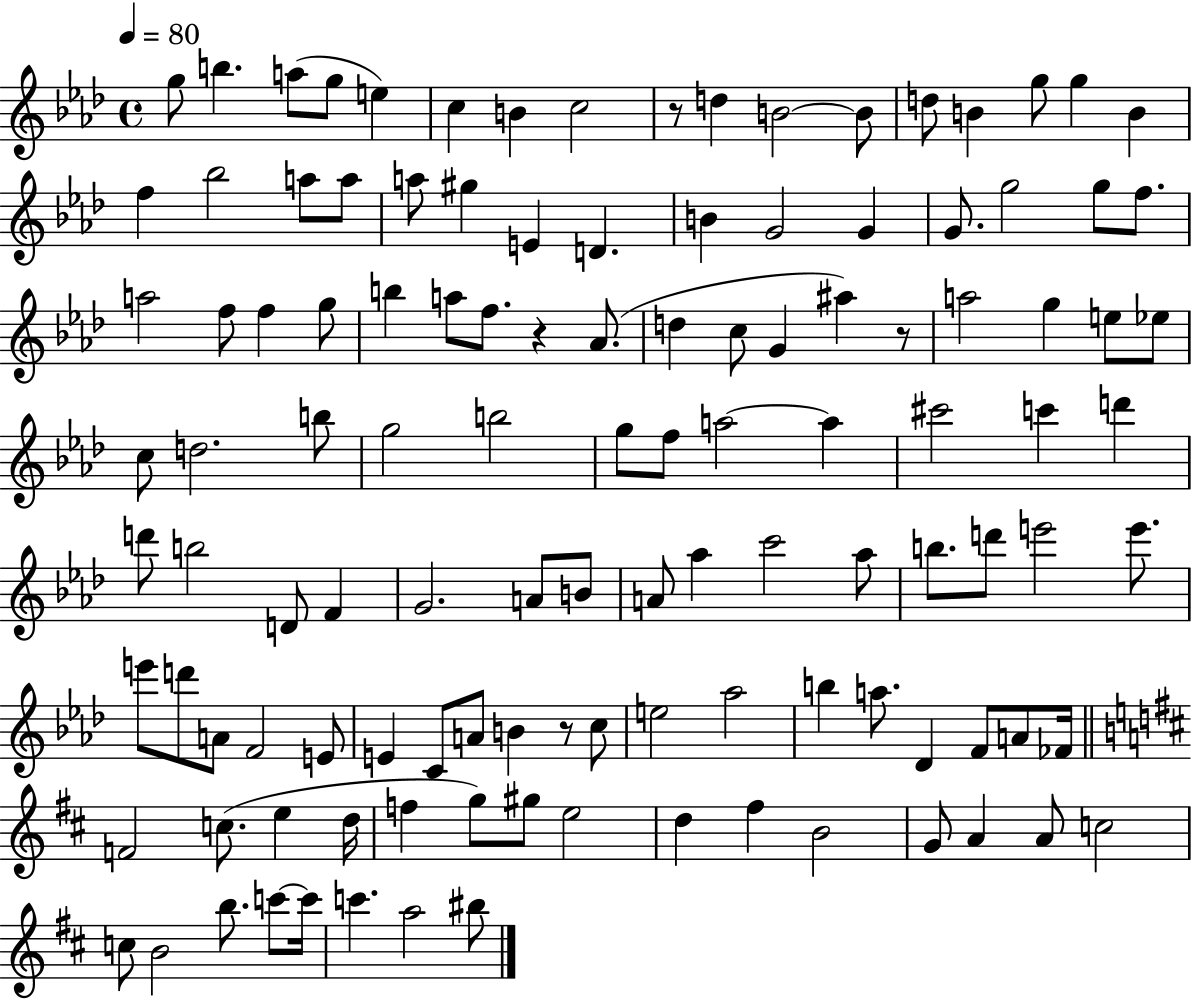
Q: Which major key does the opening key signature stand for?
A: Ab major